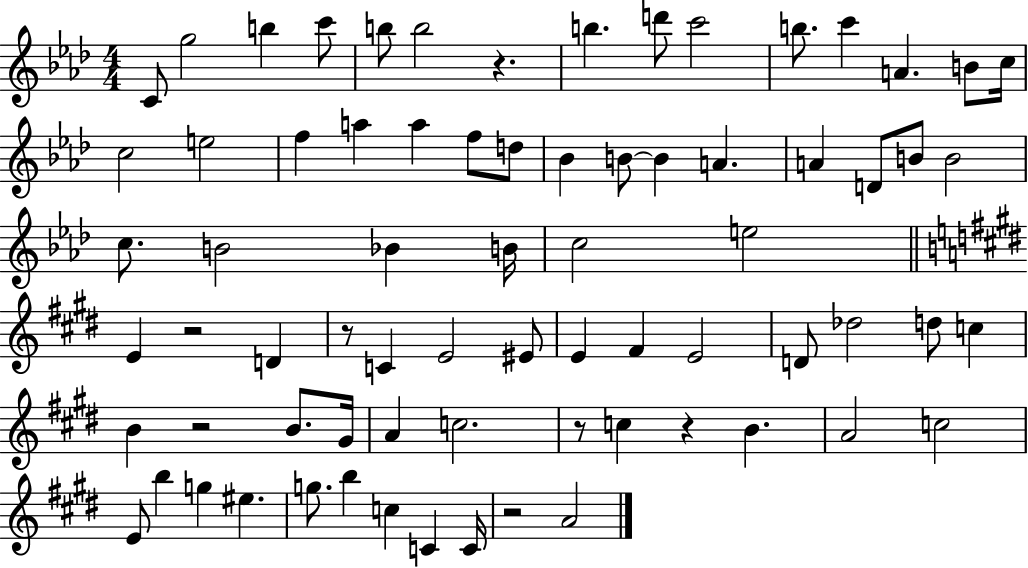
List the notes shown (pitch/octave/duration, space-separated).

C4/e G5/h B5/q C6/e B5/e B5/h R/q. B5/q. D6/e C6/h B5/e. C6/q A4/q. B4/e C5/s C5/h E5/h F5/q A5/q A5/q F5/e D5/e Bb4/q B4/e B4/q A4/q. A4/q D4/e B4/e B4/h C5/e. B4/h Bb4/q B4/s C5/h E5/h E4/q R/h D4/q R/e C4/q E4/h E#4/e E4/q F#4/q E4/h D4/e Db5/h D5/e C5/q B4/q R/h B4/e. G#4/s A4/q C5/h. R/e C5/q R/q B4/q. A4/h C5/h E4/e B5/q G5/q E#5/q. G5/e. B5/q C5/q C4/q C4/s R/h A4/h